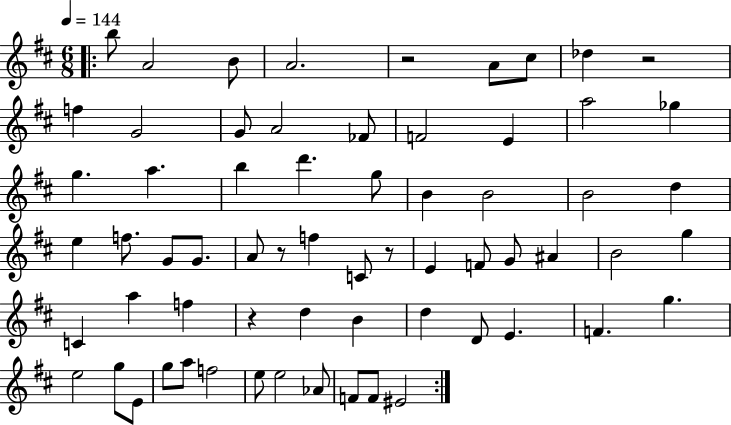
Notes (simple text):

B5/e A4/h B4/e A4/h. R/h A4/e C#5/e Db5/q R/h F5/q G4/h G4/e A4/h Fb4/e F4/h E4/q A5/h Gb5/q G5/q. A5/q. B5/q D6/q. G5/e B4/q B4/h B4/h D5/q E5/q F5/e. G4/e G4/e. A4/e R/e F5/q C4/e R/e E4/q F4/e G4/e A#4/q B4/h G5/q C4/q A5/q F5/q R/q D5/q B4/q D5/q D4/e E4/q. F4/q. G5/q. E5/h G5/e E4/e G5/e A5/e F5/h E5/e E5/h Ab4/e F4/e F4/e E#4/h